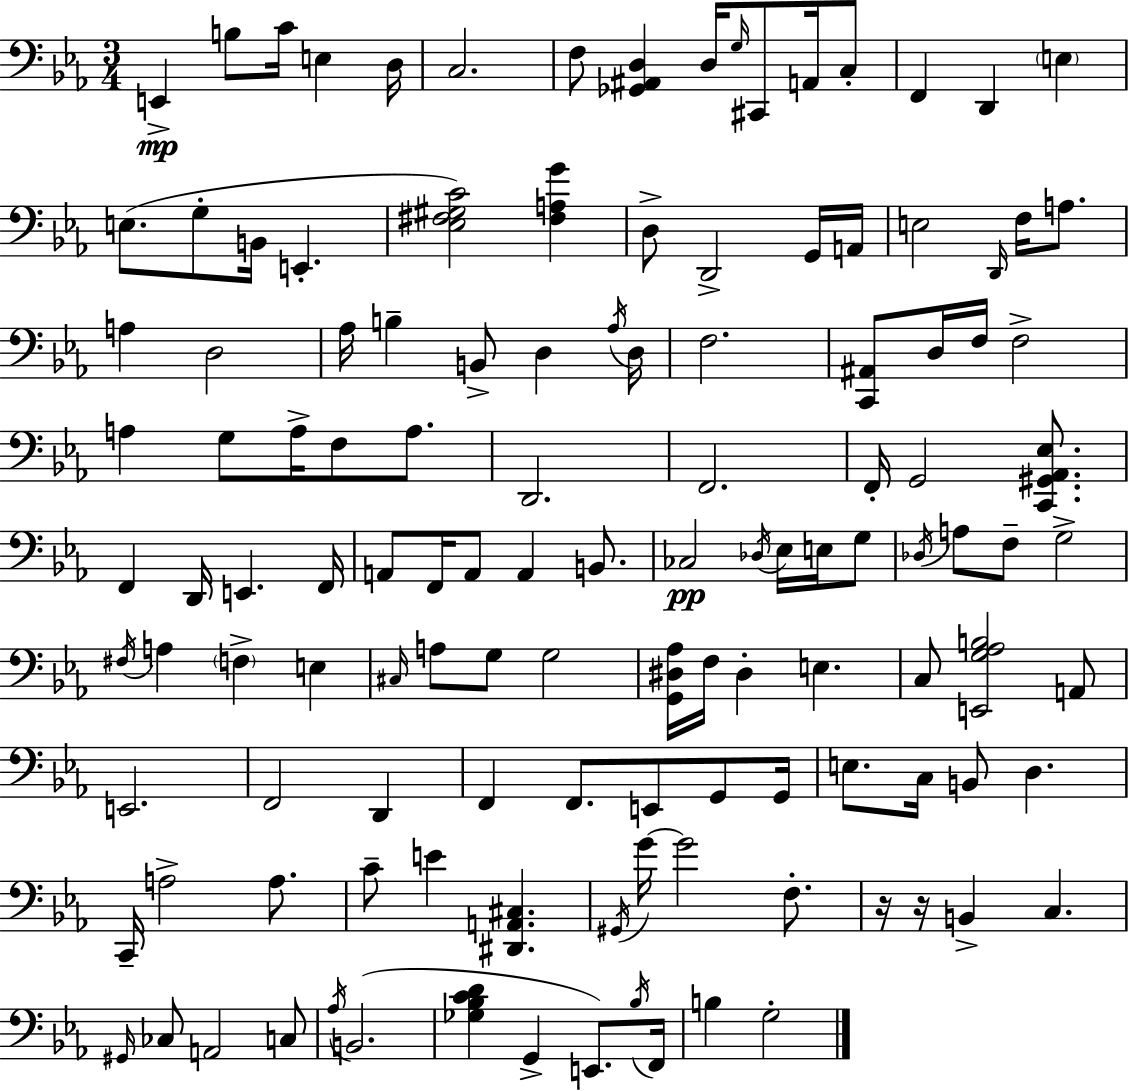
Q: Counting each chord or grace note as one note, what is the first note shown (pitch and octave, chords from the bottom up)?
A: E2